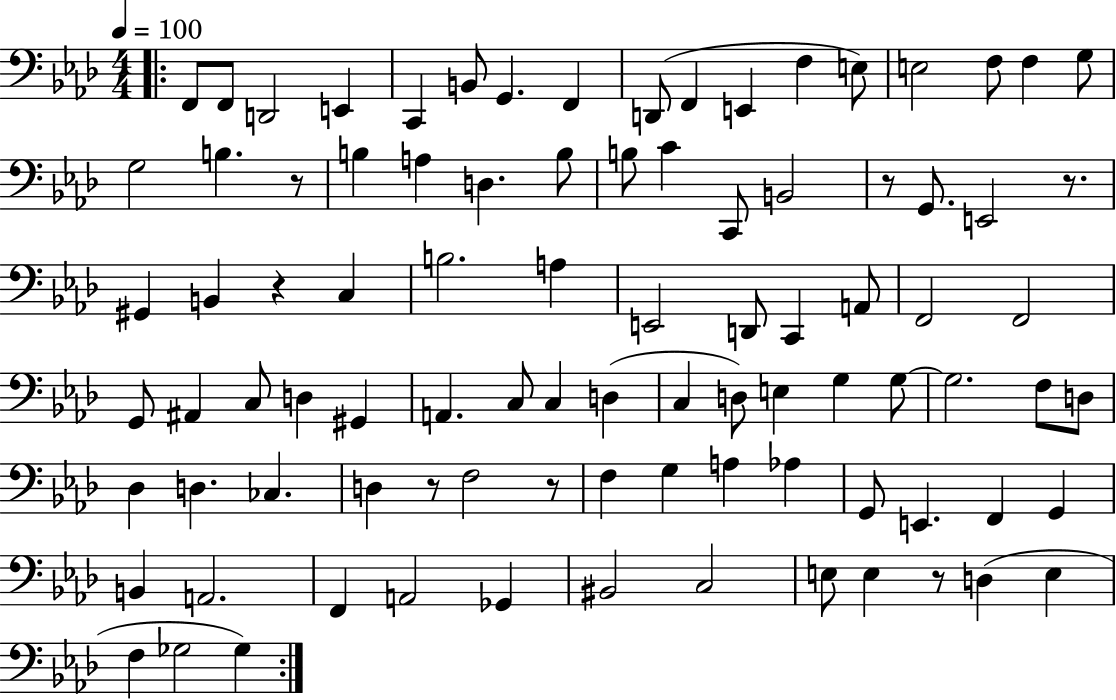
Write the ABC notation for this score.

X:1
T:
M:4/4
L:1/8
Q:1/4=100
K:Ab clef=bass
|: F,, F,, =D,,4 =E,,2 | C,,2 =B,, G,,3 F,,2 | (=D,, F,,2 =E,,2 F,2 =E,) | =E,4 F, F,2 G, |
G,4 =B,3 z | =B,2 =A,2 =D,3 =B, | =B, C2 C,, =B,,4 | z G,,3/2 =E,,4 z3/2 |
^G,,2 =B,,2 z2 C,2 | =B,6 =A,2 | =E,,4 =D,, C,,2 =A,, | F,,4 F,,4 |
G,, ^A,,2 C, =D,2 ^G,,2 | =A,,3 C, C,2 (=D,2 | C,2 =D,) =E,2 G,2 G,- | G,6 F, =D, |
D,2 =D,3 _C,3 | =D,2 z F,4 z | F,2 G,2 =A,2 _A,2 | G,, =E,,3 F,,2 G,,2 |
=B,,2 =A,,6 | F,,2 =A,,4 _G,,2 | ^B,,4 C,4 | =E, =E,2 z (=D,2 =E,2 |
F,2 _G,4 _G,2) :|